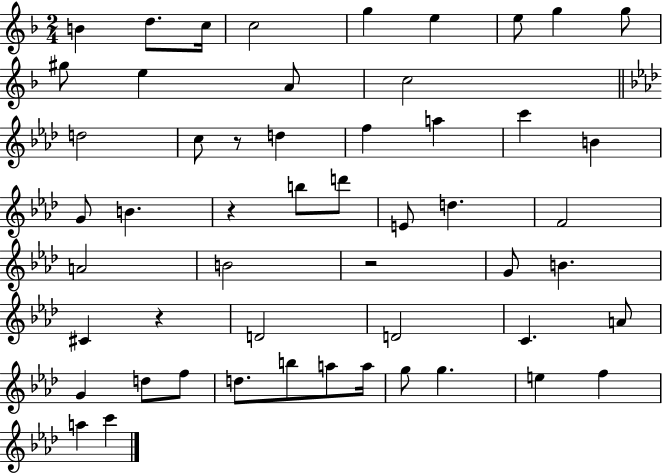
B4/q D5/e. C5/s C5/h G5/q E5/q E5/e G5/q G5/e G#5/e E5/q A4/e C5/h D5/h C5/e R/e D5/q F5/q A5/q C6/q B4/q G4/e B4/q. R/q B5/e D6/e E4/e D5/q. F4/h A4/h B4/h R/h G4/e B4/q. C#4/q R/q D4/h D4/h C4/q. A4/e G4/q D5/e F5/e D5/e. B5/e A5/e A5/s G5/e G5/q. E5/q F5/q A5/q C6/q